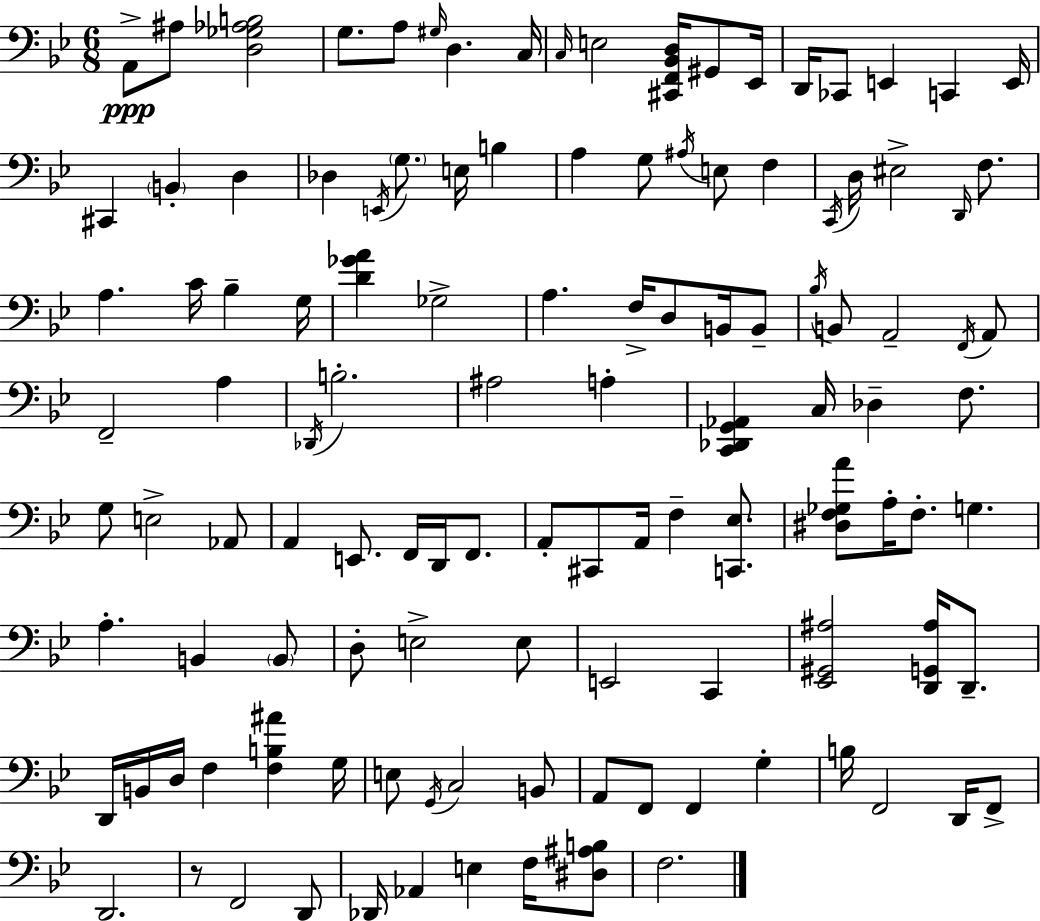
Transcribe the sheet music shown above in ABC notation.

X:1
T:
M:6/8
L:1/8
K:Bb clef=bass
!ppp!!accent!A,, ^A, [D,_G,_A,=B,]4 | G,3/2 A, {^G,/2} D,3 C,/2 | {C,/2} =E,4 [^C,,F,,B,,D,]/2 ^G,, _E,,/2 | D,,/2 _C,, =E,,2 =C,,2 =E,,/2 |
^C,,2 .=B,,2 D,2 | _D,2 {/=E,,/2} G,3/2 =E,/2 =B,2 | A,2 G, {/^A,/2} =E, F,2 | {/C,,/2} D,/2 !accent!^E,4 {D,,/2} F,3/2 |
A,3 C/2 !tenuto!B,2 G,/2 | [D_GA]2 !accent!_G,4 | A,3 !accent!F,/2 D, =B,,/2 !tenuto!=B,, | {/B,/2} =B,, !tenuto!A,,4 {/F,,/2} A,, |
!tenuto!F,,4 A,2 | {/_D,,/2} .=B,6 | ^A,4 .=A,2 | [C,,_D,,G,,_A,,]2 C,/2 !tenuto!_D,2 F,3/2 |
G, !accent!=E,4 _A,, | A,,2 =E,,3/2 F,,/2 D,,/2 F,,3/2 | .A,, ^C,, A,,/2 !tenuto!F,2 [=C,,E,]3/2 | [^D,F,_G,A] .A,/2 .F,3/2 =G,3 |
.A,3 =B,,2 =B,, | .D, !accent!=E,4 =E, | =E,,4 C,,2 | [E,,^G,,^A,]4 [D,,=G,,^A,]/2 !tenuto!D,,3/2 |
D,,/2 =B,,/2 D,/2 F,2 [F,=B,^A]2 G,/2 | =E, {/G,,/2} C,4 =B,, | A,, F,, F,,2 .G,2 | =B,/2 F,,4 D,,/2 !accent!F,, |
D,,6 | z F,,4 D,, | _D,,/2 _A,,2 =E,2 F,/2 [^D,^A,=B,] | F,6 |]